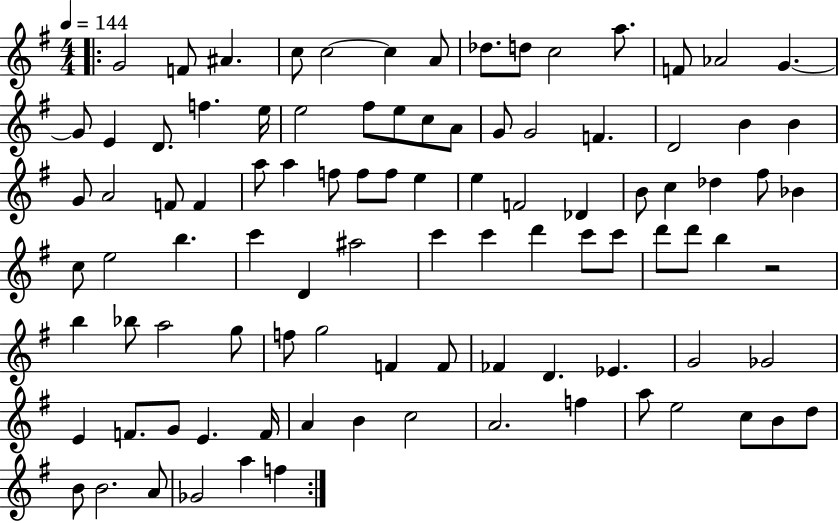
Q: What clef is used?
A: treble